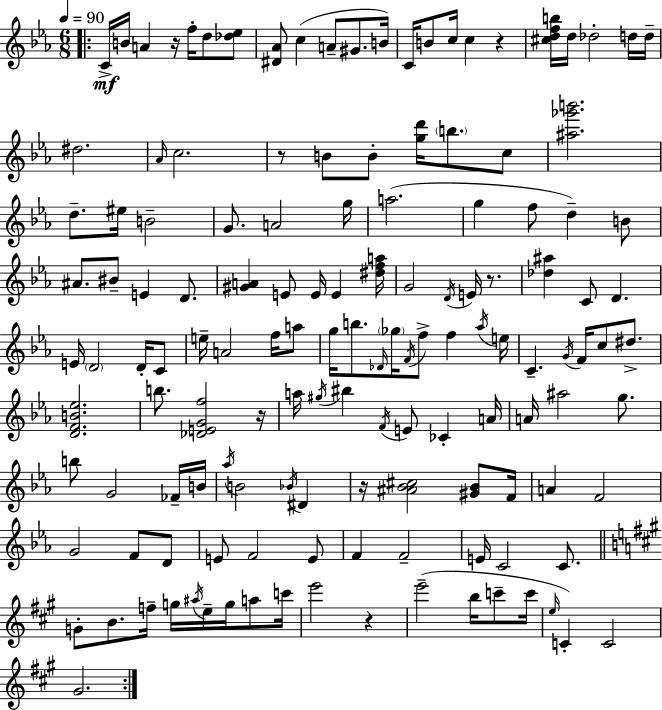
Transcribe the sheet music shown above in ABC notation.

X:1
T:
M:6/8
L:1/8
Q:1/4=90
K:Eb
|: !mf!!accent!C/2 =B/2 =A2 z/2 .f/2 d [_de] | [^DA] (c2 !tenuto!=A ^G3/2 =B/2) | C/2 =B c/2 c2 z2 | [^cdf=b]/2 d/2 ._d4 =d/2 !tenuto!=d/2 |
^d6 | {A/2} c6 | z =B .=B [gd']/2 =b3/2 c | [^a_g'=b']6 |
!tenuto!d3/2 ^e/2 !tenuto!=B4 | G3/2 =A4 g/2 | (=a6 | g2 f !tenuto!d2) =B |
^A3/2 !tenuto!^B =E2 D3/2 | [^G=A]2 =E =E/2 =E2 [^df=a]/2 | G4 {/D/2} =E/2 z3/2 | [_d^a]2 C =D3 |
=E/2 D4 .D/2 C | !tenuto!=e/2 =A4 f/2 =a | g/2 =b3/2 {_D/2} _g/2 {/F/2} !accent!f f2 {/a/2} =e/2 | !tenuto!C3 {/G/2} F/2 c !accent!^d3/2 |
[DF=Be]6 | =b3/2 [_D=EGf]4 z/2 | =a/2 {/^g/2} ^b2 {/F/2} =E ._C2 =A/2 | =A/2 ^a4 g3/2 |
=b G4 !tenuto!_F/2 =B/2 | {/a/2} =B4 {/_B/2} ^D2 | z/2 [^AB^c]4 [^GB] F/2 | =A2 F4 |
G4 F D | =E F4 =E | F2 !tenuto!F4 | =E/2 C4 C3/2 ||
K:A
.=G B3/2 !tenuto!=f/2 =g/2 {/^a/2} !tenuto!e/2 =g/2 =a =c'/2 | e'4 z2 | (!tenuto!e'4 b/2 !tenuto!=c' =c'/2 | {e/2} .=C2) =C4 |
G6 :|